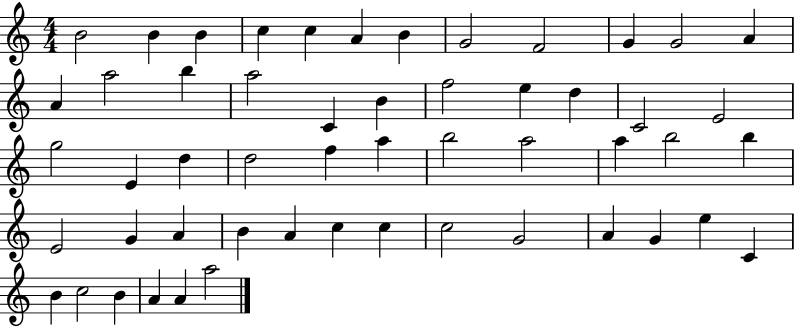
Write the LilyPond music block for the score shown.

{
  \clef treble
  \numericTimeSignature
  \time 4/4
  \key c \major
  b'2 b'4 b'4 | c''4 c''4 a'4 b'4 | g'2 f'2 | g'4 g'2 a'4 | \break a'4 a''2 b''4 | a''2 c'4 b'4 | f''2 e''4 d''4 | c'2 e'2 | \break g''2 e'4 d''4 | d''2 f''4 a''4 | b''2 a''2 | a''4 b''2 b''4 | \break e'2 g'4 a'4 | b'4 a'4 c''4 c''4 | c''2 g'2 | a'4 g'4 e''4 c'4 | \break b'4 c''2 b'4 | a'4 a'4 a''2 | \bar "|."
}